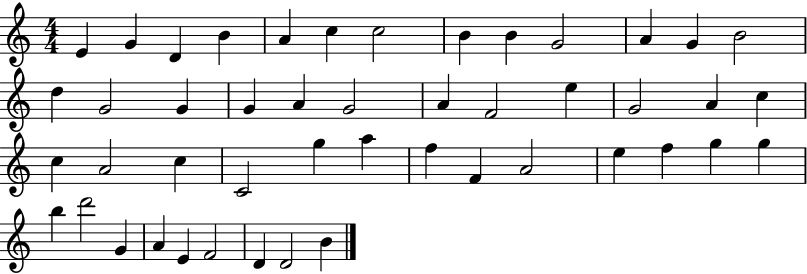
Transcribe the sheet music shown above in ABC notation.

X:1
T:
M:4/4
L:1/8
K:C
E2 G2 D2 B2 | A2 c2 c4 | B2 B2 G4 | A2 G2 B4 |
d2 G4 G2 | G2 A2 G4 | A2 F4 e2 | G4 A2 c2 |
c2 A4 c2 | C4 g2 a2 | f2 F2 A4 | e2 f2 g2 g2 |
b2 d'4 G2 | A2 E2 F4 | D2 D4 B2 |]